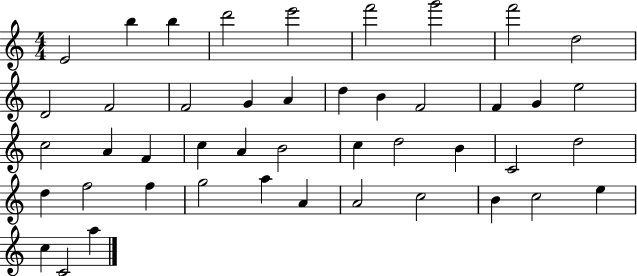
E4/h B5/q B5/q D6/h E6/h F6/h G6/h F6/h D5/h D4/h F4/h F4/h G4/q A4/q D5/q B4/q F4/h F4/q G4/q E5/h C5/h A4/q F4/q C5/q A4/q B4/h C5/q D5/h B4/q C4/h D5/h D5/q F5/h F5/q G5/h A5/q A4/q A4/h C5/h B4/q C5/h E5/q C5/q C4/h A5/q